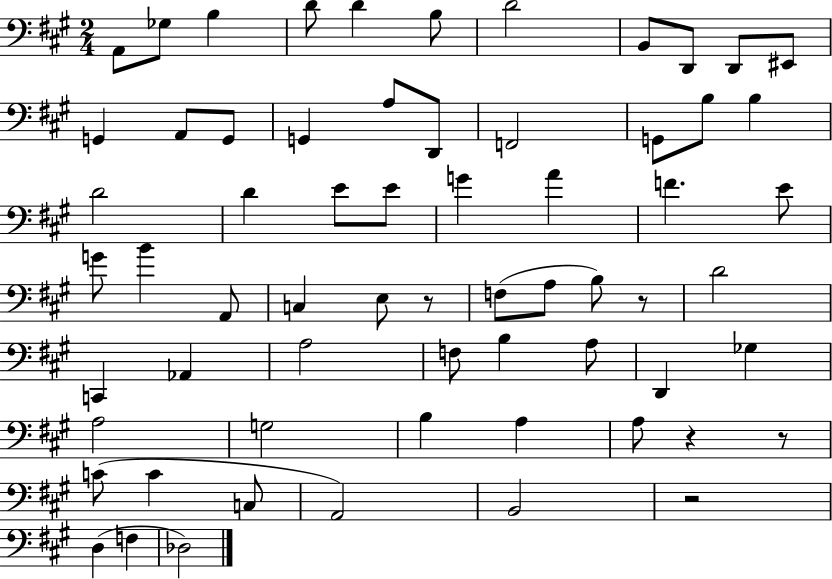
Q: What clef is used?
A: bass